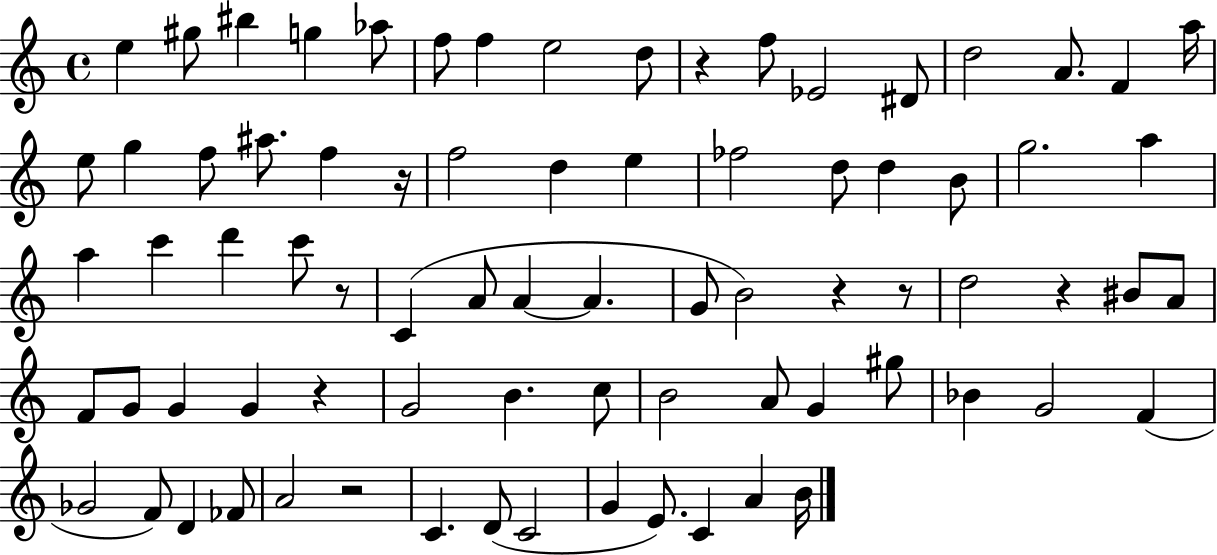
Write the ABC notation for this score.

X:1
T:
M:C
L:1/8
K:C
e2 ^g ^b2 =g2 _a | f f2 e4 d | z2 f _E4 ^D | d4 A3/2 F2 a/2 |
e g2 f ^a3/2 f2 z/2 | f4 d2 e2 | _f4 d d2 B | g6 a2 |
a2 c'2 d'2 c' z | (C2 A A2- A3 | G B4) z2 z | d4 z2 ^B A |
F G G2 G2 z2 | G4 B3 c | B4 A G2 ^g | _B2 G4 (F2 |
_G4 F) D2 _F | A4 z4 | C3 (D C4 | G2 E3/2) C2 A2 B/2 |]